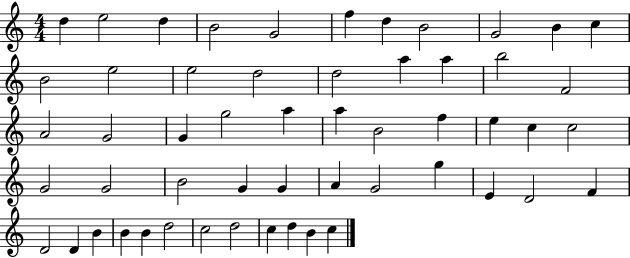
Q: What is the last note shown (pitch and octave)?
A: C5